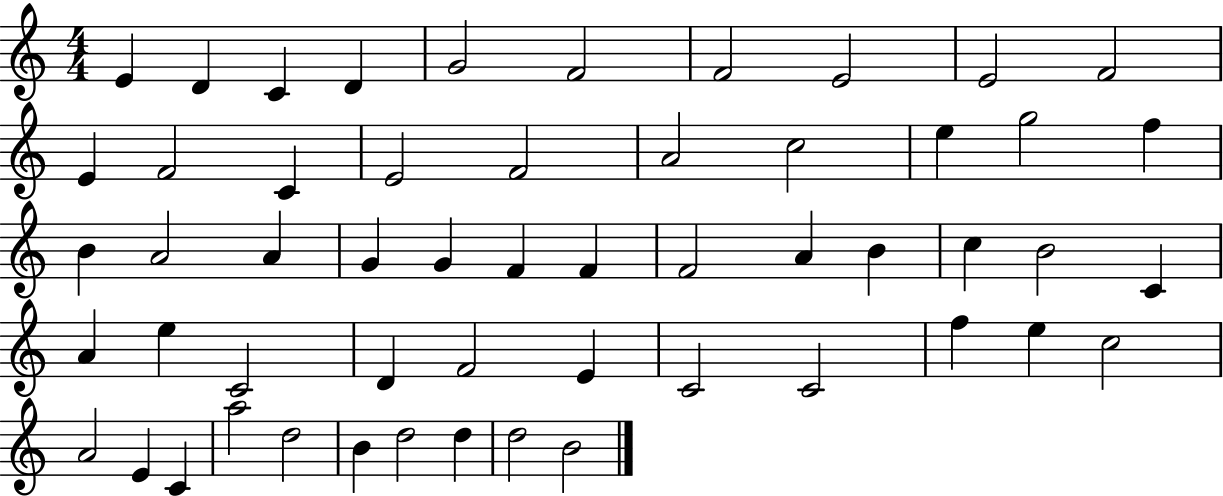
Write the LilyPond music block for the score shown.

{
  \clef treble
  \numericTimeSignature
  \time 4/4
  \key c \major
  e'4 d'4 c'4 d'4 | g'2 f'2 | f'2 e'2 | e'2 f'2 | \break e'4 f'2 c'4 | e'2 f'2 | a'2 c''2 | e''4 g''2 f''4 | \break b'4 a'2 a'4 | g'4 g'4 f'4 f'4 | f'2 a'4 b'4 | c''4 b'2 c'4 | \break a'4 e''4 c'2 | d'4 f'2 e'4 | c'2 c'2 | f''4 e''4 c''2 | \break a'2 e'4 c'4 | a''2 d''2 | b'4 d''2 d''4 | d''2 b'2 | \break \bar "|."
}